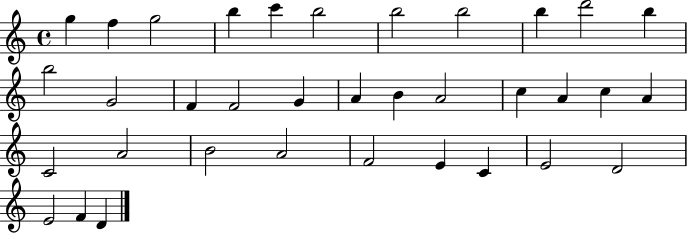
X:1
T:
M:C
L:1/8
K:C
g2 f2 g4 | b2 c'2 b4 | b4 b4 | b2 d'4 b2 |
b4 G4 | F2 F4 G2 | A2 B2 A4 | c2 A2 c2 A2 |
C4 A4 | B4 A4 | F4 E2 C2 | E4 D4 |
E4 F2 D2 |]